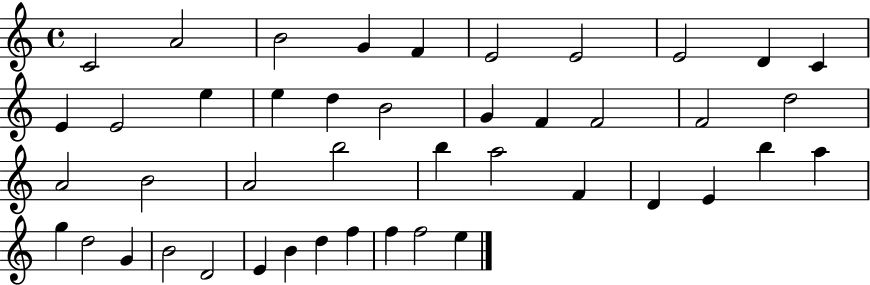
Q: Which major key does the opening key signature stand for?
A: C major